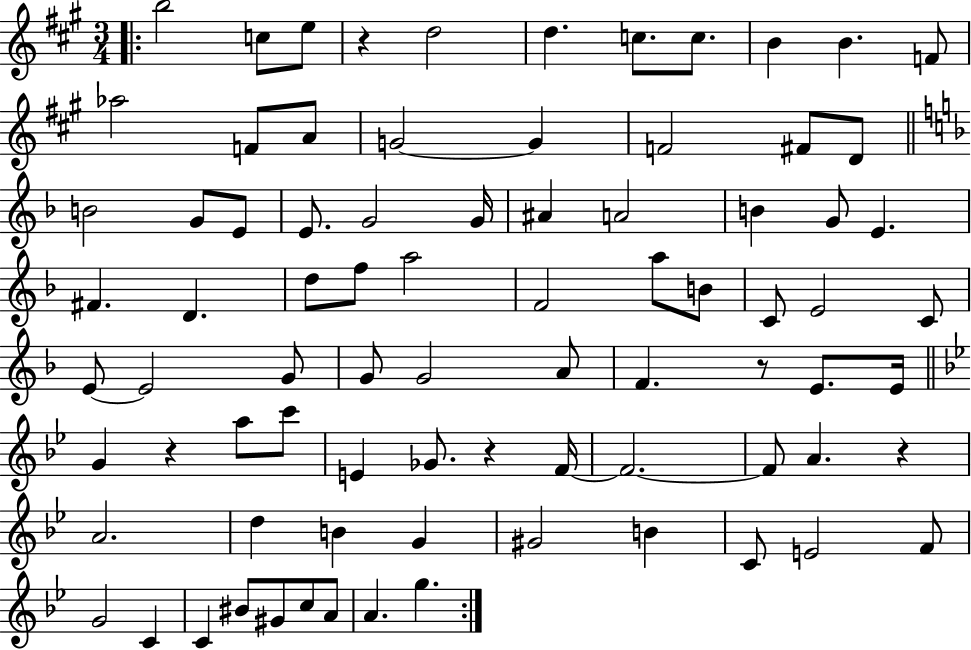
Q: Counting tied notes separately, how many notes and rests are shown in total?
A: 81